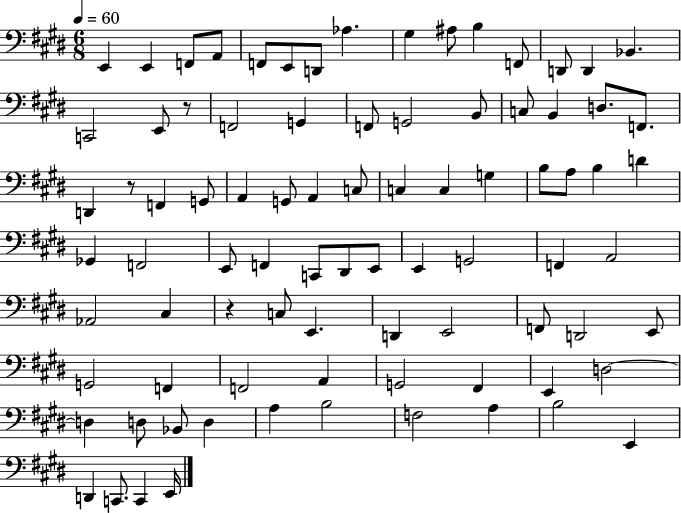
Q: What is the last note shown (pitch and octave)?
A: E2